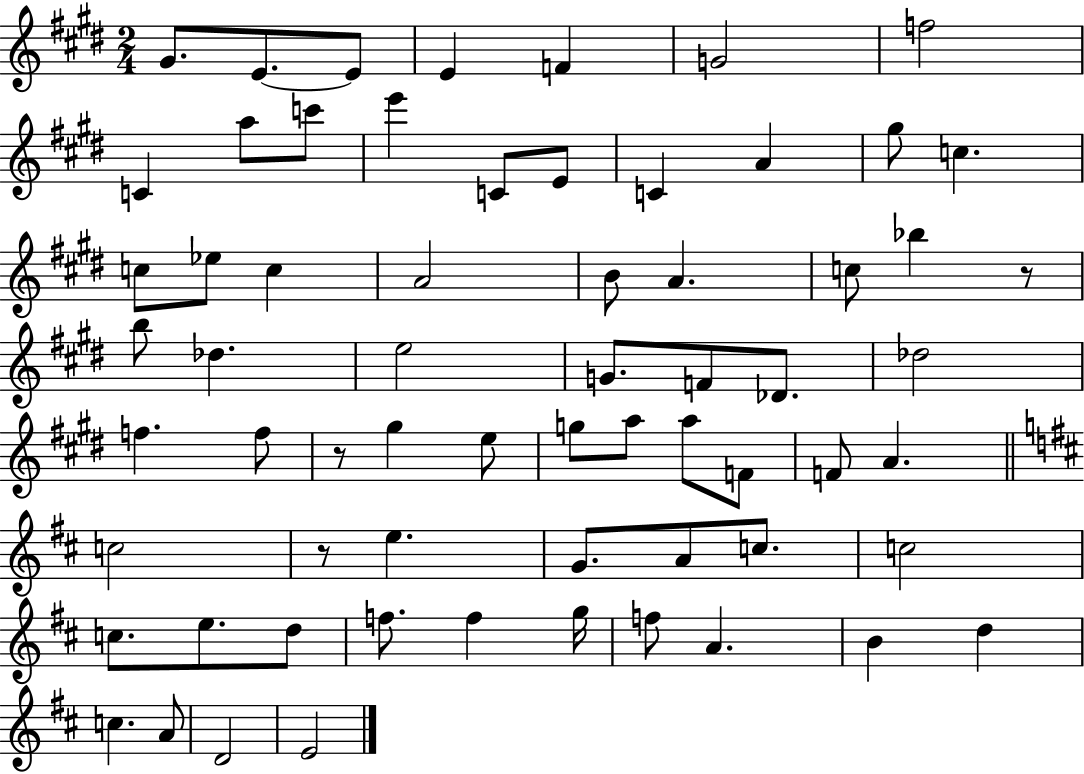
X:1
T:
M:2/4
L:1/8
K:E
G3/2 E3/2- E | E2 =F2 | =G4 | =f4 |
=C2 a =c' | e'2 =C E | =C2 A2 | g =c3 |
=c _e =c2 | A4 | B A3 | =c _b2 z |
b _d3 | e4 | =G3/2 =F _D3/2 | _d4 |
=f3 =f | z g2 e | =g a a =F | =F A3 ||
K:D
=c4 | z e3 | G3/2 A =c3/2 | =c4 |
=c3/2 e3/2 d | =f3/2 =f2 g/2 | =f A3 | B2 d2 |
=c3 A | D4 | E4 |]